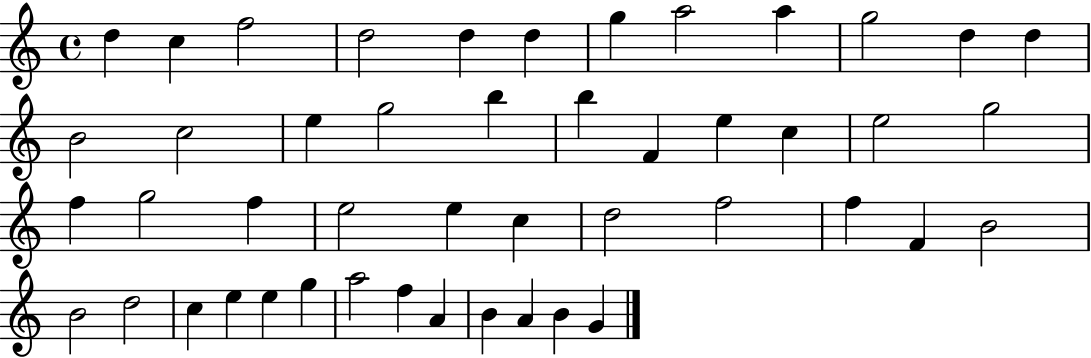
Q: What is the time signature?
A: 4/4